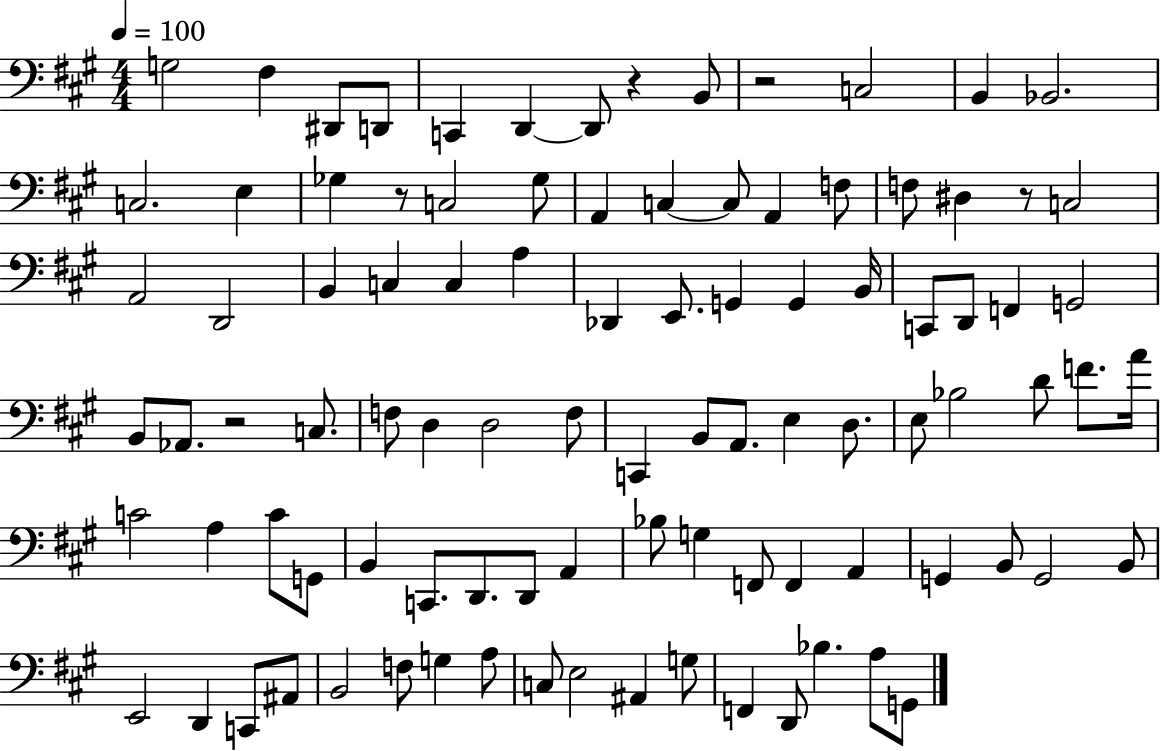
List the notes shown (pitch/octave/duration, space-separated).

G3/h F#3/q D#2/e D2/e C2/q D2/q D2/e R/q B2/e R/h C3/h B2/q Bb2/h. C3/h. E3/q Gb3/q R/e C3/h Gb3/e A2/q C3/q C3/e A2/q F3/e F3/e D#3/q R/e C3/h A2/h D2/h B2/q C3/q C3/q A3/q Db2/q E2/e. G2/q G2/q B2/s C2/e D2/e F2/q G2/h B2/e Ab2/e. R/h C3/e. F3/e D3/q D3/h F3/e C2/q B2/e A2/e. E3/q D3/e. E3/e Bb3/h D4/e F4/e. A4/s C4/h A3/q C4/e G2/e B2/q C2/e. D2/e. D2/e A2/q Bb3/e G3/q F2/e F2/q A2/q G2/q B2/e G2/h B2/e E2/h D2/q C2/e A#2/e B2/h F3/e G3/q A3/e C3/e E3/h A#2/q G3/e F2/q D2/e Bb3/q. A3/e G2/e